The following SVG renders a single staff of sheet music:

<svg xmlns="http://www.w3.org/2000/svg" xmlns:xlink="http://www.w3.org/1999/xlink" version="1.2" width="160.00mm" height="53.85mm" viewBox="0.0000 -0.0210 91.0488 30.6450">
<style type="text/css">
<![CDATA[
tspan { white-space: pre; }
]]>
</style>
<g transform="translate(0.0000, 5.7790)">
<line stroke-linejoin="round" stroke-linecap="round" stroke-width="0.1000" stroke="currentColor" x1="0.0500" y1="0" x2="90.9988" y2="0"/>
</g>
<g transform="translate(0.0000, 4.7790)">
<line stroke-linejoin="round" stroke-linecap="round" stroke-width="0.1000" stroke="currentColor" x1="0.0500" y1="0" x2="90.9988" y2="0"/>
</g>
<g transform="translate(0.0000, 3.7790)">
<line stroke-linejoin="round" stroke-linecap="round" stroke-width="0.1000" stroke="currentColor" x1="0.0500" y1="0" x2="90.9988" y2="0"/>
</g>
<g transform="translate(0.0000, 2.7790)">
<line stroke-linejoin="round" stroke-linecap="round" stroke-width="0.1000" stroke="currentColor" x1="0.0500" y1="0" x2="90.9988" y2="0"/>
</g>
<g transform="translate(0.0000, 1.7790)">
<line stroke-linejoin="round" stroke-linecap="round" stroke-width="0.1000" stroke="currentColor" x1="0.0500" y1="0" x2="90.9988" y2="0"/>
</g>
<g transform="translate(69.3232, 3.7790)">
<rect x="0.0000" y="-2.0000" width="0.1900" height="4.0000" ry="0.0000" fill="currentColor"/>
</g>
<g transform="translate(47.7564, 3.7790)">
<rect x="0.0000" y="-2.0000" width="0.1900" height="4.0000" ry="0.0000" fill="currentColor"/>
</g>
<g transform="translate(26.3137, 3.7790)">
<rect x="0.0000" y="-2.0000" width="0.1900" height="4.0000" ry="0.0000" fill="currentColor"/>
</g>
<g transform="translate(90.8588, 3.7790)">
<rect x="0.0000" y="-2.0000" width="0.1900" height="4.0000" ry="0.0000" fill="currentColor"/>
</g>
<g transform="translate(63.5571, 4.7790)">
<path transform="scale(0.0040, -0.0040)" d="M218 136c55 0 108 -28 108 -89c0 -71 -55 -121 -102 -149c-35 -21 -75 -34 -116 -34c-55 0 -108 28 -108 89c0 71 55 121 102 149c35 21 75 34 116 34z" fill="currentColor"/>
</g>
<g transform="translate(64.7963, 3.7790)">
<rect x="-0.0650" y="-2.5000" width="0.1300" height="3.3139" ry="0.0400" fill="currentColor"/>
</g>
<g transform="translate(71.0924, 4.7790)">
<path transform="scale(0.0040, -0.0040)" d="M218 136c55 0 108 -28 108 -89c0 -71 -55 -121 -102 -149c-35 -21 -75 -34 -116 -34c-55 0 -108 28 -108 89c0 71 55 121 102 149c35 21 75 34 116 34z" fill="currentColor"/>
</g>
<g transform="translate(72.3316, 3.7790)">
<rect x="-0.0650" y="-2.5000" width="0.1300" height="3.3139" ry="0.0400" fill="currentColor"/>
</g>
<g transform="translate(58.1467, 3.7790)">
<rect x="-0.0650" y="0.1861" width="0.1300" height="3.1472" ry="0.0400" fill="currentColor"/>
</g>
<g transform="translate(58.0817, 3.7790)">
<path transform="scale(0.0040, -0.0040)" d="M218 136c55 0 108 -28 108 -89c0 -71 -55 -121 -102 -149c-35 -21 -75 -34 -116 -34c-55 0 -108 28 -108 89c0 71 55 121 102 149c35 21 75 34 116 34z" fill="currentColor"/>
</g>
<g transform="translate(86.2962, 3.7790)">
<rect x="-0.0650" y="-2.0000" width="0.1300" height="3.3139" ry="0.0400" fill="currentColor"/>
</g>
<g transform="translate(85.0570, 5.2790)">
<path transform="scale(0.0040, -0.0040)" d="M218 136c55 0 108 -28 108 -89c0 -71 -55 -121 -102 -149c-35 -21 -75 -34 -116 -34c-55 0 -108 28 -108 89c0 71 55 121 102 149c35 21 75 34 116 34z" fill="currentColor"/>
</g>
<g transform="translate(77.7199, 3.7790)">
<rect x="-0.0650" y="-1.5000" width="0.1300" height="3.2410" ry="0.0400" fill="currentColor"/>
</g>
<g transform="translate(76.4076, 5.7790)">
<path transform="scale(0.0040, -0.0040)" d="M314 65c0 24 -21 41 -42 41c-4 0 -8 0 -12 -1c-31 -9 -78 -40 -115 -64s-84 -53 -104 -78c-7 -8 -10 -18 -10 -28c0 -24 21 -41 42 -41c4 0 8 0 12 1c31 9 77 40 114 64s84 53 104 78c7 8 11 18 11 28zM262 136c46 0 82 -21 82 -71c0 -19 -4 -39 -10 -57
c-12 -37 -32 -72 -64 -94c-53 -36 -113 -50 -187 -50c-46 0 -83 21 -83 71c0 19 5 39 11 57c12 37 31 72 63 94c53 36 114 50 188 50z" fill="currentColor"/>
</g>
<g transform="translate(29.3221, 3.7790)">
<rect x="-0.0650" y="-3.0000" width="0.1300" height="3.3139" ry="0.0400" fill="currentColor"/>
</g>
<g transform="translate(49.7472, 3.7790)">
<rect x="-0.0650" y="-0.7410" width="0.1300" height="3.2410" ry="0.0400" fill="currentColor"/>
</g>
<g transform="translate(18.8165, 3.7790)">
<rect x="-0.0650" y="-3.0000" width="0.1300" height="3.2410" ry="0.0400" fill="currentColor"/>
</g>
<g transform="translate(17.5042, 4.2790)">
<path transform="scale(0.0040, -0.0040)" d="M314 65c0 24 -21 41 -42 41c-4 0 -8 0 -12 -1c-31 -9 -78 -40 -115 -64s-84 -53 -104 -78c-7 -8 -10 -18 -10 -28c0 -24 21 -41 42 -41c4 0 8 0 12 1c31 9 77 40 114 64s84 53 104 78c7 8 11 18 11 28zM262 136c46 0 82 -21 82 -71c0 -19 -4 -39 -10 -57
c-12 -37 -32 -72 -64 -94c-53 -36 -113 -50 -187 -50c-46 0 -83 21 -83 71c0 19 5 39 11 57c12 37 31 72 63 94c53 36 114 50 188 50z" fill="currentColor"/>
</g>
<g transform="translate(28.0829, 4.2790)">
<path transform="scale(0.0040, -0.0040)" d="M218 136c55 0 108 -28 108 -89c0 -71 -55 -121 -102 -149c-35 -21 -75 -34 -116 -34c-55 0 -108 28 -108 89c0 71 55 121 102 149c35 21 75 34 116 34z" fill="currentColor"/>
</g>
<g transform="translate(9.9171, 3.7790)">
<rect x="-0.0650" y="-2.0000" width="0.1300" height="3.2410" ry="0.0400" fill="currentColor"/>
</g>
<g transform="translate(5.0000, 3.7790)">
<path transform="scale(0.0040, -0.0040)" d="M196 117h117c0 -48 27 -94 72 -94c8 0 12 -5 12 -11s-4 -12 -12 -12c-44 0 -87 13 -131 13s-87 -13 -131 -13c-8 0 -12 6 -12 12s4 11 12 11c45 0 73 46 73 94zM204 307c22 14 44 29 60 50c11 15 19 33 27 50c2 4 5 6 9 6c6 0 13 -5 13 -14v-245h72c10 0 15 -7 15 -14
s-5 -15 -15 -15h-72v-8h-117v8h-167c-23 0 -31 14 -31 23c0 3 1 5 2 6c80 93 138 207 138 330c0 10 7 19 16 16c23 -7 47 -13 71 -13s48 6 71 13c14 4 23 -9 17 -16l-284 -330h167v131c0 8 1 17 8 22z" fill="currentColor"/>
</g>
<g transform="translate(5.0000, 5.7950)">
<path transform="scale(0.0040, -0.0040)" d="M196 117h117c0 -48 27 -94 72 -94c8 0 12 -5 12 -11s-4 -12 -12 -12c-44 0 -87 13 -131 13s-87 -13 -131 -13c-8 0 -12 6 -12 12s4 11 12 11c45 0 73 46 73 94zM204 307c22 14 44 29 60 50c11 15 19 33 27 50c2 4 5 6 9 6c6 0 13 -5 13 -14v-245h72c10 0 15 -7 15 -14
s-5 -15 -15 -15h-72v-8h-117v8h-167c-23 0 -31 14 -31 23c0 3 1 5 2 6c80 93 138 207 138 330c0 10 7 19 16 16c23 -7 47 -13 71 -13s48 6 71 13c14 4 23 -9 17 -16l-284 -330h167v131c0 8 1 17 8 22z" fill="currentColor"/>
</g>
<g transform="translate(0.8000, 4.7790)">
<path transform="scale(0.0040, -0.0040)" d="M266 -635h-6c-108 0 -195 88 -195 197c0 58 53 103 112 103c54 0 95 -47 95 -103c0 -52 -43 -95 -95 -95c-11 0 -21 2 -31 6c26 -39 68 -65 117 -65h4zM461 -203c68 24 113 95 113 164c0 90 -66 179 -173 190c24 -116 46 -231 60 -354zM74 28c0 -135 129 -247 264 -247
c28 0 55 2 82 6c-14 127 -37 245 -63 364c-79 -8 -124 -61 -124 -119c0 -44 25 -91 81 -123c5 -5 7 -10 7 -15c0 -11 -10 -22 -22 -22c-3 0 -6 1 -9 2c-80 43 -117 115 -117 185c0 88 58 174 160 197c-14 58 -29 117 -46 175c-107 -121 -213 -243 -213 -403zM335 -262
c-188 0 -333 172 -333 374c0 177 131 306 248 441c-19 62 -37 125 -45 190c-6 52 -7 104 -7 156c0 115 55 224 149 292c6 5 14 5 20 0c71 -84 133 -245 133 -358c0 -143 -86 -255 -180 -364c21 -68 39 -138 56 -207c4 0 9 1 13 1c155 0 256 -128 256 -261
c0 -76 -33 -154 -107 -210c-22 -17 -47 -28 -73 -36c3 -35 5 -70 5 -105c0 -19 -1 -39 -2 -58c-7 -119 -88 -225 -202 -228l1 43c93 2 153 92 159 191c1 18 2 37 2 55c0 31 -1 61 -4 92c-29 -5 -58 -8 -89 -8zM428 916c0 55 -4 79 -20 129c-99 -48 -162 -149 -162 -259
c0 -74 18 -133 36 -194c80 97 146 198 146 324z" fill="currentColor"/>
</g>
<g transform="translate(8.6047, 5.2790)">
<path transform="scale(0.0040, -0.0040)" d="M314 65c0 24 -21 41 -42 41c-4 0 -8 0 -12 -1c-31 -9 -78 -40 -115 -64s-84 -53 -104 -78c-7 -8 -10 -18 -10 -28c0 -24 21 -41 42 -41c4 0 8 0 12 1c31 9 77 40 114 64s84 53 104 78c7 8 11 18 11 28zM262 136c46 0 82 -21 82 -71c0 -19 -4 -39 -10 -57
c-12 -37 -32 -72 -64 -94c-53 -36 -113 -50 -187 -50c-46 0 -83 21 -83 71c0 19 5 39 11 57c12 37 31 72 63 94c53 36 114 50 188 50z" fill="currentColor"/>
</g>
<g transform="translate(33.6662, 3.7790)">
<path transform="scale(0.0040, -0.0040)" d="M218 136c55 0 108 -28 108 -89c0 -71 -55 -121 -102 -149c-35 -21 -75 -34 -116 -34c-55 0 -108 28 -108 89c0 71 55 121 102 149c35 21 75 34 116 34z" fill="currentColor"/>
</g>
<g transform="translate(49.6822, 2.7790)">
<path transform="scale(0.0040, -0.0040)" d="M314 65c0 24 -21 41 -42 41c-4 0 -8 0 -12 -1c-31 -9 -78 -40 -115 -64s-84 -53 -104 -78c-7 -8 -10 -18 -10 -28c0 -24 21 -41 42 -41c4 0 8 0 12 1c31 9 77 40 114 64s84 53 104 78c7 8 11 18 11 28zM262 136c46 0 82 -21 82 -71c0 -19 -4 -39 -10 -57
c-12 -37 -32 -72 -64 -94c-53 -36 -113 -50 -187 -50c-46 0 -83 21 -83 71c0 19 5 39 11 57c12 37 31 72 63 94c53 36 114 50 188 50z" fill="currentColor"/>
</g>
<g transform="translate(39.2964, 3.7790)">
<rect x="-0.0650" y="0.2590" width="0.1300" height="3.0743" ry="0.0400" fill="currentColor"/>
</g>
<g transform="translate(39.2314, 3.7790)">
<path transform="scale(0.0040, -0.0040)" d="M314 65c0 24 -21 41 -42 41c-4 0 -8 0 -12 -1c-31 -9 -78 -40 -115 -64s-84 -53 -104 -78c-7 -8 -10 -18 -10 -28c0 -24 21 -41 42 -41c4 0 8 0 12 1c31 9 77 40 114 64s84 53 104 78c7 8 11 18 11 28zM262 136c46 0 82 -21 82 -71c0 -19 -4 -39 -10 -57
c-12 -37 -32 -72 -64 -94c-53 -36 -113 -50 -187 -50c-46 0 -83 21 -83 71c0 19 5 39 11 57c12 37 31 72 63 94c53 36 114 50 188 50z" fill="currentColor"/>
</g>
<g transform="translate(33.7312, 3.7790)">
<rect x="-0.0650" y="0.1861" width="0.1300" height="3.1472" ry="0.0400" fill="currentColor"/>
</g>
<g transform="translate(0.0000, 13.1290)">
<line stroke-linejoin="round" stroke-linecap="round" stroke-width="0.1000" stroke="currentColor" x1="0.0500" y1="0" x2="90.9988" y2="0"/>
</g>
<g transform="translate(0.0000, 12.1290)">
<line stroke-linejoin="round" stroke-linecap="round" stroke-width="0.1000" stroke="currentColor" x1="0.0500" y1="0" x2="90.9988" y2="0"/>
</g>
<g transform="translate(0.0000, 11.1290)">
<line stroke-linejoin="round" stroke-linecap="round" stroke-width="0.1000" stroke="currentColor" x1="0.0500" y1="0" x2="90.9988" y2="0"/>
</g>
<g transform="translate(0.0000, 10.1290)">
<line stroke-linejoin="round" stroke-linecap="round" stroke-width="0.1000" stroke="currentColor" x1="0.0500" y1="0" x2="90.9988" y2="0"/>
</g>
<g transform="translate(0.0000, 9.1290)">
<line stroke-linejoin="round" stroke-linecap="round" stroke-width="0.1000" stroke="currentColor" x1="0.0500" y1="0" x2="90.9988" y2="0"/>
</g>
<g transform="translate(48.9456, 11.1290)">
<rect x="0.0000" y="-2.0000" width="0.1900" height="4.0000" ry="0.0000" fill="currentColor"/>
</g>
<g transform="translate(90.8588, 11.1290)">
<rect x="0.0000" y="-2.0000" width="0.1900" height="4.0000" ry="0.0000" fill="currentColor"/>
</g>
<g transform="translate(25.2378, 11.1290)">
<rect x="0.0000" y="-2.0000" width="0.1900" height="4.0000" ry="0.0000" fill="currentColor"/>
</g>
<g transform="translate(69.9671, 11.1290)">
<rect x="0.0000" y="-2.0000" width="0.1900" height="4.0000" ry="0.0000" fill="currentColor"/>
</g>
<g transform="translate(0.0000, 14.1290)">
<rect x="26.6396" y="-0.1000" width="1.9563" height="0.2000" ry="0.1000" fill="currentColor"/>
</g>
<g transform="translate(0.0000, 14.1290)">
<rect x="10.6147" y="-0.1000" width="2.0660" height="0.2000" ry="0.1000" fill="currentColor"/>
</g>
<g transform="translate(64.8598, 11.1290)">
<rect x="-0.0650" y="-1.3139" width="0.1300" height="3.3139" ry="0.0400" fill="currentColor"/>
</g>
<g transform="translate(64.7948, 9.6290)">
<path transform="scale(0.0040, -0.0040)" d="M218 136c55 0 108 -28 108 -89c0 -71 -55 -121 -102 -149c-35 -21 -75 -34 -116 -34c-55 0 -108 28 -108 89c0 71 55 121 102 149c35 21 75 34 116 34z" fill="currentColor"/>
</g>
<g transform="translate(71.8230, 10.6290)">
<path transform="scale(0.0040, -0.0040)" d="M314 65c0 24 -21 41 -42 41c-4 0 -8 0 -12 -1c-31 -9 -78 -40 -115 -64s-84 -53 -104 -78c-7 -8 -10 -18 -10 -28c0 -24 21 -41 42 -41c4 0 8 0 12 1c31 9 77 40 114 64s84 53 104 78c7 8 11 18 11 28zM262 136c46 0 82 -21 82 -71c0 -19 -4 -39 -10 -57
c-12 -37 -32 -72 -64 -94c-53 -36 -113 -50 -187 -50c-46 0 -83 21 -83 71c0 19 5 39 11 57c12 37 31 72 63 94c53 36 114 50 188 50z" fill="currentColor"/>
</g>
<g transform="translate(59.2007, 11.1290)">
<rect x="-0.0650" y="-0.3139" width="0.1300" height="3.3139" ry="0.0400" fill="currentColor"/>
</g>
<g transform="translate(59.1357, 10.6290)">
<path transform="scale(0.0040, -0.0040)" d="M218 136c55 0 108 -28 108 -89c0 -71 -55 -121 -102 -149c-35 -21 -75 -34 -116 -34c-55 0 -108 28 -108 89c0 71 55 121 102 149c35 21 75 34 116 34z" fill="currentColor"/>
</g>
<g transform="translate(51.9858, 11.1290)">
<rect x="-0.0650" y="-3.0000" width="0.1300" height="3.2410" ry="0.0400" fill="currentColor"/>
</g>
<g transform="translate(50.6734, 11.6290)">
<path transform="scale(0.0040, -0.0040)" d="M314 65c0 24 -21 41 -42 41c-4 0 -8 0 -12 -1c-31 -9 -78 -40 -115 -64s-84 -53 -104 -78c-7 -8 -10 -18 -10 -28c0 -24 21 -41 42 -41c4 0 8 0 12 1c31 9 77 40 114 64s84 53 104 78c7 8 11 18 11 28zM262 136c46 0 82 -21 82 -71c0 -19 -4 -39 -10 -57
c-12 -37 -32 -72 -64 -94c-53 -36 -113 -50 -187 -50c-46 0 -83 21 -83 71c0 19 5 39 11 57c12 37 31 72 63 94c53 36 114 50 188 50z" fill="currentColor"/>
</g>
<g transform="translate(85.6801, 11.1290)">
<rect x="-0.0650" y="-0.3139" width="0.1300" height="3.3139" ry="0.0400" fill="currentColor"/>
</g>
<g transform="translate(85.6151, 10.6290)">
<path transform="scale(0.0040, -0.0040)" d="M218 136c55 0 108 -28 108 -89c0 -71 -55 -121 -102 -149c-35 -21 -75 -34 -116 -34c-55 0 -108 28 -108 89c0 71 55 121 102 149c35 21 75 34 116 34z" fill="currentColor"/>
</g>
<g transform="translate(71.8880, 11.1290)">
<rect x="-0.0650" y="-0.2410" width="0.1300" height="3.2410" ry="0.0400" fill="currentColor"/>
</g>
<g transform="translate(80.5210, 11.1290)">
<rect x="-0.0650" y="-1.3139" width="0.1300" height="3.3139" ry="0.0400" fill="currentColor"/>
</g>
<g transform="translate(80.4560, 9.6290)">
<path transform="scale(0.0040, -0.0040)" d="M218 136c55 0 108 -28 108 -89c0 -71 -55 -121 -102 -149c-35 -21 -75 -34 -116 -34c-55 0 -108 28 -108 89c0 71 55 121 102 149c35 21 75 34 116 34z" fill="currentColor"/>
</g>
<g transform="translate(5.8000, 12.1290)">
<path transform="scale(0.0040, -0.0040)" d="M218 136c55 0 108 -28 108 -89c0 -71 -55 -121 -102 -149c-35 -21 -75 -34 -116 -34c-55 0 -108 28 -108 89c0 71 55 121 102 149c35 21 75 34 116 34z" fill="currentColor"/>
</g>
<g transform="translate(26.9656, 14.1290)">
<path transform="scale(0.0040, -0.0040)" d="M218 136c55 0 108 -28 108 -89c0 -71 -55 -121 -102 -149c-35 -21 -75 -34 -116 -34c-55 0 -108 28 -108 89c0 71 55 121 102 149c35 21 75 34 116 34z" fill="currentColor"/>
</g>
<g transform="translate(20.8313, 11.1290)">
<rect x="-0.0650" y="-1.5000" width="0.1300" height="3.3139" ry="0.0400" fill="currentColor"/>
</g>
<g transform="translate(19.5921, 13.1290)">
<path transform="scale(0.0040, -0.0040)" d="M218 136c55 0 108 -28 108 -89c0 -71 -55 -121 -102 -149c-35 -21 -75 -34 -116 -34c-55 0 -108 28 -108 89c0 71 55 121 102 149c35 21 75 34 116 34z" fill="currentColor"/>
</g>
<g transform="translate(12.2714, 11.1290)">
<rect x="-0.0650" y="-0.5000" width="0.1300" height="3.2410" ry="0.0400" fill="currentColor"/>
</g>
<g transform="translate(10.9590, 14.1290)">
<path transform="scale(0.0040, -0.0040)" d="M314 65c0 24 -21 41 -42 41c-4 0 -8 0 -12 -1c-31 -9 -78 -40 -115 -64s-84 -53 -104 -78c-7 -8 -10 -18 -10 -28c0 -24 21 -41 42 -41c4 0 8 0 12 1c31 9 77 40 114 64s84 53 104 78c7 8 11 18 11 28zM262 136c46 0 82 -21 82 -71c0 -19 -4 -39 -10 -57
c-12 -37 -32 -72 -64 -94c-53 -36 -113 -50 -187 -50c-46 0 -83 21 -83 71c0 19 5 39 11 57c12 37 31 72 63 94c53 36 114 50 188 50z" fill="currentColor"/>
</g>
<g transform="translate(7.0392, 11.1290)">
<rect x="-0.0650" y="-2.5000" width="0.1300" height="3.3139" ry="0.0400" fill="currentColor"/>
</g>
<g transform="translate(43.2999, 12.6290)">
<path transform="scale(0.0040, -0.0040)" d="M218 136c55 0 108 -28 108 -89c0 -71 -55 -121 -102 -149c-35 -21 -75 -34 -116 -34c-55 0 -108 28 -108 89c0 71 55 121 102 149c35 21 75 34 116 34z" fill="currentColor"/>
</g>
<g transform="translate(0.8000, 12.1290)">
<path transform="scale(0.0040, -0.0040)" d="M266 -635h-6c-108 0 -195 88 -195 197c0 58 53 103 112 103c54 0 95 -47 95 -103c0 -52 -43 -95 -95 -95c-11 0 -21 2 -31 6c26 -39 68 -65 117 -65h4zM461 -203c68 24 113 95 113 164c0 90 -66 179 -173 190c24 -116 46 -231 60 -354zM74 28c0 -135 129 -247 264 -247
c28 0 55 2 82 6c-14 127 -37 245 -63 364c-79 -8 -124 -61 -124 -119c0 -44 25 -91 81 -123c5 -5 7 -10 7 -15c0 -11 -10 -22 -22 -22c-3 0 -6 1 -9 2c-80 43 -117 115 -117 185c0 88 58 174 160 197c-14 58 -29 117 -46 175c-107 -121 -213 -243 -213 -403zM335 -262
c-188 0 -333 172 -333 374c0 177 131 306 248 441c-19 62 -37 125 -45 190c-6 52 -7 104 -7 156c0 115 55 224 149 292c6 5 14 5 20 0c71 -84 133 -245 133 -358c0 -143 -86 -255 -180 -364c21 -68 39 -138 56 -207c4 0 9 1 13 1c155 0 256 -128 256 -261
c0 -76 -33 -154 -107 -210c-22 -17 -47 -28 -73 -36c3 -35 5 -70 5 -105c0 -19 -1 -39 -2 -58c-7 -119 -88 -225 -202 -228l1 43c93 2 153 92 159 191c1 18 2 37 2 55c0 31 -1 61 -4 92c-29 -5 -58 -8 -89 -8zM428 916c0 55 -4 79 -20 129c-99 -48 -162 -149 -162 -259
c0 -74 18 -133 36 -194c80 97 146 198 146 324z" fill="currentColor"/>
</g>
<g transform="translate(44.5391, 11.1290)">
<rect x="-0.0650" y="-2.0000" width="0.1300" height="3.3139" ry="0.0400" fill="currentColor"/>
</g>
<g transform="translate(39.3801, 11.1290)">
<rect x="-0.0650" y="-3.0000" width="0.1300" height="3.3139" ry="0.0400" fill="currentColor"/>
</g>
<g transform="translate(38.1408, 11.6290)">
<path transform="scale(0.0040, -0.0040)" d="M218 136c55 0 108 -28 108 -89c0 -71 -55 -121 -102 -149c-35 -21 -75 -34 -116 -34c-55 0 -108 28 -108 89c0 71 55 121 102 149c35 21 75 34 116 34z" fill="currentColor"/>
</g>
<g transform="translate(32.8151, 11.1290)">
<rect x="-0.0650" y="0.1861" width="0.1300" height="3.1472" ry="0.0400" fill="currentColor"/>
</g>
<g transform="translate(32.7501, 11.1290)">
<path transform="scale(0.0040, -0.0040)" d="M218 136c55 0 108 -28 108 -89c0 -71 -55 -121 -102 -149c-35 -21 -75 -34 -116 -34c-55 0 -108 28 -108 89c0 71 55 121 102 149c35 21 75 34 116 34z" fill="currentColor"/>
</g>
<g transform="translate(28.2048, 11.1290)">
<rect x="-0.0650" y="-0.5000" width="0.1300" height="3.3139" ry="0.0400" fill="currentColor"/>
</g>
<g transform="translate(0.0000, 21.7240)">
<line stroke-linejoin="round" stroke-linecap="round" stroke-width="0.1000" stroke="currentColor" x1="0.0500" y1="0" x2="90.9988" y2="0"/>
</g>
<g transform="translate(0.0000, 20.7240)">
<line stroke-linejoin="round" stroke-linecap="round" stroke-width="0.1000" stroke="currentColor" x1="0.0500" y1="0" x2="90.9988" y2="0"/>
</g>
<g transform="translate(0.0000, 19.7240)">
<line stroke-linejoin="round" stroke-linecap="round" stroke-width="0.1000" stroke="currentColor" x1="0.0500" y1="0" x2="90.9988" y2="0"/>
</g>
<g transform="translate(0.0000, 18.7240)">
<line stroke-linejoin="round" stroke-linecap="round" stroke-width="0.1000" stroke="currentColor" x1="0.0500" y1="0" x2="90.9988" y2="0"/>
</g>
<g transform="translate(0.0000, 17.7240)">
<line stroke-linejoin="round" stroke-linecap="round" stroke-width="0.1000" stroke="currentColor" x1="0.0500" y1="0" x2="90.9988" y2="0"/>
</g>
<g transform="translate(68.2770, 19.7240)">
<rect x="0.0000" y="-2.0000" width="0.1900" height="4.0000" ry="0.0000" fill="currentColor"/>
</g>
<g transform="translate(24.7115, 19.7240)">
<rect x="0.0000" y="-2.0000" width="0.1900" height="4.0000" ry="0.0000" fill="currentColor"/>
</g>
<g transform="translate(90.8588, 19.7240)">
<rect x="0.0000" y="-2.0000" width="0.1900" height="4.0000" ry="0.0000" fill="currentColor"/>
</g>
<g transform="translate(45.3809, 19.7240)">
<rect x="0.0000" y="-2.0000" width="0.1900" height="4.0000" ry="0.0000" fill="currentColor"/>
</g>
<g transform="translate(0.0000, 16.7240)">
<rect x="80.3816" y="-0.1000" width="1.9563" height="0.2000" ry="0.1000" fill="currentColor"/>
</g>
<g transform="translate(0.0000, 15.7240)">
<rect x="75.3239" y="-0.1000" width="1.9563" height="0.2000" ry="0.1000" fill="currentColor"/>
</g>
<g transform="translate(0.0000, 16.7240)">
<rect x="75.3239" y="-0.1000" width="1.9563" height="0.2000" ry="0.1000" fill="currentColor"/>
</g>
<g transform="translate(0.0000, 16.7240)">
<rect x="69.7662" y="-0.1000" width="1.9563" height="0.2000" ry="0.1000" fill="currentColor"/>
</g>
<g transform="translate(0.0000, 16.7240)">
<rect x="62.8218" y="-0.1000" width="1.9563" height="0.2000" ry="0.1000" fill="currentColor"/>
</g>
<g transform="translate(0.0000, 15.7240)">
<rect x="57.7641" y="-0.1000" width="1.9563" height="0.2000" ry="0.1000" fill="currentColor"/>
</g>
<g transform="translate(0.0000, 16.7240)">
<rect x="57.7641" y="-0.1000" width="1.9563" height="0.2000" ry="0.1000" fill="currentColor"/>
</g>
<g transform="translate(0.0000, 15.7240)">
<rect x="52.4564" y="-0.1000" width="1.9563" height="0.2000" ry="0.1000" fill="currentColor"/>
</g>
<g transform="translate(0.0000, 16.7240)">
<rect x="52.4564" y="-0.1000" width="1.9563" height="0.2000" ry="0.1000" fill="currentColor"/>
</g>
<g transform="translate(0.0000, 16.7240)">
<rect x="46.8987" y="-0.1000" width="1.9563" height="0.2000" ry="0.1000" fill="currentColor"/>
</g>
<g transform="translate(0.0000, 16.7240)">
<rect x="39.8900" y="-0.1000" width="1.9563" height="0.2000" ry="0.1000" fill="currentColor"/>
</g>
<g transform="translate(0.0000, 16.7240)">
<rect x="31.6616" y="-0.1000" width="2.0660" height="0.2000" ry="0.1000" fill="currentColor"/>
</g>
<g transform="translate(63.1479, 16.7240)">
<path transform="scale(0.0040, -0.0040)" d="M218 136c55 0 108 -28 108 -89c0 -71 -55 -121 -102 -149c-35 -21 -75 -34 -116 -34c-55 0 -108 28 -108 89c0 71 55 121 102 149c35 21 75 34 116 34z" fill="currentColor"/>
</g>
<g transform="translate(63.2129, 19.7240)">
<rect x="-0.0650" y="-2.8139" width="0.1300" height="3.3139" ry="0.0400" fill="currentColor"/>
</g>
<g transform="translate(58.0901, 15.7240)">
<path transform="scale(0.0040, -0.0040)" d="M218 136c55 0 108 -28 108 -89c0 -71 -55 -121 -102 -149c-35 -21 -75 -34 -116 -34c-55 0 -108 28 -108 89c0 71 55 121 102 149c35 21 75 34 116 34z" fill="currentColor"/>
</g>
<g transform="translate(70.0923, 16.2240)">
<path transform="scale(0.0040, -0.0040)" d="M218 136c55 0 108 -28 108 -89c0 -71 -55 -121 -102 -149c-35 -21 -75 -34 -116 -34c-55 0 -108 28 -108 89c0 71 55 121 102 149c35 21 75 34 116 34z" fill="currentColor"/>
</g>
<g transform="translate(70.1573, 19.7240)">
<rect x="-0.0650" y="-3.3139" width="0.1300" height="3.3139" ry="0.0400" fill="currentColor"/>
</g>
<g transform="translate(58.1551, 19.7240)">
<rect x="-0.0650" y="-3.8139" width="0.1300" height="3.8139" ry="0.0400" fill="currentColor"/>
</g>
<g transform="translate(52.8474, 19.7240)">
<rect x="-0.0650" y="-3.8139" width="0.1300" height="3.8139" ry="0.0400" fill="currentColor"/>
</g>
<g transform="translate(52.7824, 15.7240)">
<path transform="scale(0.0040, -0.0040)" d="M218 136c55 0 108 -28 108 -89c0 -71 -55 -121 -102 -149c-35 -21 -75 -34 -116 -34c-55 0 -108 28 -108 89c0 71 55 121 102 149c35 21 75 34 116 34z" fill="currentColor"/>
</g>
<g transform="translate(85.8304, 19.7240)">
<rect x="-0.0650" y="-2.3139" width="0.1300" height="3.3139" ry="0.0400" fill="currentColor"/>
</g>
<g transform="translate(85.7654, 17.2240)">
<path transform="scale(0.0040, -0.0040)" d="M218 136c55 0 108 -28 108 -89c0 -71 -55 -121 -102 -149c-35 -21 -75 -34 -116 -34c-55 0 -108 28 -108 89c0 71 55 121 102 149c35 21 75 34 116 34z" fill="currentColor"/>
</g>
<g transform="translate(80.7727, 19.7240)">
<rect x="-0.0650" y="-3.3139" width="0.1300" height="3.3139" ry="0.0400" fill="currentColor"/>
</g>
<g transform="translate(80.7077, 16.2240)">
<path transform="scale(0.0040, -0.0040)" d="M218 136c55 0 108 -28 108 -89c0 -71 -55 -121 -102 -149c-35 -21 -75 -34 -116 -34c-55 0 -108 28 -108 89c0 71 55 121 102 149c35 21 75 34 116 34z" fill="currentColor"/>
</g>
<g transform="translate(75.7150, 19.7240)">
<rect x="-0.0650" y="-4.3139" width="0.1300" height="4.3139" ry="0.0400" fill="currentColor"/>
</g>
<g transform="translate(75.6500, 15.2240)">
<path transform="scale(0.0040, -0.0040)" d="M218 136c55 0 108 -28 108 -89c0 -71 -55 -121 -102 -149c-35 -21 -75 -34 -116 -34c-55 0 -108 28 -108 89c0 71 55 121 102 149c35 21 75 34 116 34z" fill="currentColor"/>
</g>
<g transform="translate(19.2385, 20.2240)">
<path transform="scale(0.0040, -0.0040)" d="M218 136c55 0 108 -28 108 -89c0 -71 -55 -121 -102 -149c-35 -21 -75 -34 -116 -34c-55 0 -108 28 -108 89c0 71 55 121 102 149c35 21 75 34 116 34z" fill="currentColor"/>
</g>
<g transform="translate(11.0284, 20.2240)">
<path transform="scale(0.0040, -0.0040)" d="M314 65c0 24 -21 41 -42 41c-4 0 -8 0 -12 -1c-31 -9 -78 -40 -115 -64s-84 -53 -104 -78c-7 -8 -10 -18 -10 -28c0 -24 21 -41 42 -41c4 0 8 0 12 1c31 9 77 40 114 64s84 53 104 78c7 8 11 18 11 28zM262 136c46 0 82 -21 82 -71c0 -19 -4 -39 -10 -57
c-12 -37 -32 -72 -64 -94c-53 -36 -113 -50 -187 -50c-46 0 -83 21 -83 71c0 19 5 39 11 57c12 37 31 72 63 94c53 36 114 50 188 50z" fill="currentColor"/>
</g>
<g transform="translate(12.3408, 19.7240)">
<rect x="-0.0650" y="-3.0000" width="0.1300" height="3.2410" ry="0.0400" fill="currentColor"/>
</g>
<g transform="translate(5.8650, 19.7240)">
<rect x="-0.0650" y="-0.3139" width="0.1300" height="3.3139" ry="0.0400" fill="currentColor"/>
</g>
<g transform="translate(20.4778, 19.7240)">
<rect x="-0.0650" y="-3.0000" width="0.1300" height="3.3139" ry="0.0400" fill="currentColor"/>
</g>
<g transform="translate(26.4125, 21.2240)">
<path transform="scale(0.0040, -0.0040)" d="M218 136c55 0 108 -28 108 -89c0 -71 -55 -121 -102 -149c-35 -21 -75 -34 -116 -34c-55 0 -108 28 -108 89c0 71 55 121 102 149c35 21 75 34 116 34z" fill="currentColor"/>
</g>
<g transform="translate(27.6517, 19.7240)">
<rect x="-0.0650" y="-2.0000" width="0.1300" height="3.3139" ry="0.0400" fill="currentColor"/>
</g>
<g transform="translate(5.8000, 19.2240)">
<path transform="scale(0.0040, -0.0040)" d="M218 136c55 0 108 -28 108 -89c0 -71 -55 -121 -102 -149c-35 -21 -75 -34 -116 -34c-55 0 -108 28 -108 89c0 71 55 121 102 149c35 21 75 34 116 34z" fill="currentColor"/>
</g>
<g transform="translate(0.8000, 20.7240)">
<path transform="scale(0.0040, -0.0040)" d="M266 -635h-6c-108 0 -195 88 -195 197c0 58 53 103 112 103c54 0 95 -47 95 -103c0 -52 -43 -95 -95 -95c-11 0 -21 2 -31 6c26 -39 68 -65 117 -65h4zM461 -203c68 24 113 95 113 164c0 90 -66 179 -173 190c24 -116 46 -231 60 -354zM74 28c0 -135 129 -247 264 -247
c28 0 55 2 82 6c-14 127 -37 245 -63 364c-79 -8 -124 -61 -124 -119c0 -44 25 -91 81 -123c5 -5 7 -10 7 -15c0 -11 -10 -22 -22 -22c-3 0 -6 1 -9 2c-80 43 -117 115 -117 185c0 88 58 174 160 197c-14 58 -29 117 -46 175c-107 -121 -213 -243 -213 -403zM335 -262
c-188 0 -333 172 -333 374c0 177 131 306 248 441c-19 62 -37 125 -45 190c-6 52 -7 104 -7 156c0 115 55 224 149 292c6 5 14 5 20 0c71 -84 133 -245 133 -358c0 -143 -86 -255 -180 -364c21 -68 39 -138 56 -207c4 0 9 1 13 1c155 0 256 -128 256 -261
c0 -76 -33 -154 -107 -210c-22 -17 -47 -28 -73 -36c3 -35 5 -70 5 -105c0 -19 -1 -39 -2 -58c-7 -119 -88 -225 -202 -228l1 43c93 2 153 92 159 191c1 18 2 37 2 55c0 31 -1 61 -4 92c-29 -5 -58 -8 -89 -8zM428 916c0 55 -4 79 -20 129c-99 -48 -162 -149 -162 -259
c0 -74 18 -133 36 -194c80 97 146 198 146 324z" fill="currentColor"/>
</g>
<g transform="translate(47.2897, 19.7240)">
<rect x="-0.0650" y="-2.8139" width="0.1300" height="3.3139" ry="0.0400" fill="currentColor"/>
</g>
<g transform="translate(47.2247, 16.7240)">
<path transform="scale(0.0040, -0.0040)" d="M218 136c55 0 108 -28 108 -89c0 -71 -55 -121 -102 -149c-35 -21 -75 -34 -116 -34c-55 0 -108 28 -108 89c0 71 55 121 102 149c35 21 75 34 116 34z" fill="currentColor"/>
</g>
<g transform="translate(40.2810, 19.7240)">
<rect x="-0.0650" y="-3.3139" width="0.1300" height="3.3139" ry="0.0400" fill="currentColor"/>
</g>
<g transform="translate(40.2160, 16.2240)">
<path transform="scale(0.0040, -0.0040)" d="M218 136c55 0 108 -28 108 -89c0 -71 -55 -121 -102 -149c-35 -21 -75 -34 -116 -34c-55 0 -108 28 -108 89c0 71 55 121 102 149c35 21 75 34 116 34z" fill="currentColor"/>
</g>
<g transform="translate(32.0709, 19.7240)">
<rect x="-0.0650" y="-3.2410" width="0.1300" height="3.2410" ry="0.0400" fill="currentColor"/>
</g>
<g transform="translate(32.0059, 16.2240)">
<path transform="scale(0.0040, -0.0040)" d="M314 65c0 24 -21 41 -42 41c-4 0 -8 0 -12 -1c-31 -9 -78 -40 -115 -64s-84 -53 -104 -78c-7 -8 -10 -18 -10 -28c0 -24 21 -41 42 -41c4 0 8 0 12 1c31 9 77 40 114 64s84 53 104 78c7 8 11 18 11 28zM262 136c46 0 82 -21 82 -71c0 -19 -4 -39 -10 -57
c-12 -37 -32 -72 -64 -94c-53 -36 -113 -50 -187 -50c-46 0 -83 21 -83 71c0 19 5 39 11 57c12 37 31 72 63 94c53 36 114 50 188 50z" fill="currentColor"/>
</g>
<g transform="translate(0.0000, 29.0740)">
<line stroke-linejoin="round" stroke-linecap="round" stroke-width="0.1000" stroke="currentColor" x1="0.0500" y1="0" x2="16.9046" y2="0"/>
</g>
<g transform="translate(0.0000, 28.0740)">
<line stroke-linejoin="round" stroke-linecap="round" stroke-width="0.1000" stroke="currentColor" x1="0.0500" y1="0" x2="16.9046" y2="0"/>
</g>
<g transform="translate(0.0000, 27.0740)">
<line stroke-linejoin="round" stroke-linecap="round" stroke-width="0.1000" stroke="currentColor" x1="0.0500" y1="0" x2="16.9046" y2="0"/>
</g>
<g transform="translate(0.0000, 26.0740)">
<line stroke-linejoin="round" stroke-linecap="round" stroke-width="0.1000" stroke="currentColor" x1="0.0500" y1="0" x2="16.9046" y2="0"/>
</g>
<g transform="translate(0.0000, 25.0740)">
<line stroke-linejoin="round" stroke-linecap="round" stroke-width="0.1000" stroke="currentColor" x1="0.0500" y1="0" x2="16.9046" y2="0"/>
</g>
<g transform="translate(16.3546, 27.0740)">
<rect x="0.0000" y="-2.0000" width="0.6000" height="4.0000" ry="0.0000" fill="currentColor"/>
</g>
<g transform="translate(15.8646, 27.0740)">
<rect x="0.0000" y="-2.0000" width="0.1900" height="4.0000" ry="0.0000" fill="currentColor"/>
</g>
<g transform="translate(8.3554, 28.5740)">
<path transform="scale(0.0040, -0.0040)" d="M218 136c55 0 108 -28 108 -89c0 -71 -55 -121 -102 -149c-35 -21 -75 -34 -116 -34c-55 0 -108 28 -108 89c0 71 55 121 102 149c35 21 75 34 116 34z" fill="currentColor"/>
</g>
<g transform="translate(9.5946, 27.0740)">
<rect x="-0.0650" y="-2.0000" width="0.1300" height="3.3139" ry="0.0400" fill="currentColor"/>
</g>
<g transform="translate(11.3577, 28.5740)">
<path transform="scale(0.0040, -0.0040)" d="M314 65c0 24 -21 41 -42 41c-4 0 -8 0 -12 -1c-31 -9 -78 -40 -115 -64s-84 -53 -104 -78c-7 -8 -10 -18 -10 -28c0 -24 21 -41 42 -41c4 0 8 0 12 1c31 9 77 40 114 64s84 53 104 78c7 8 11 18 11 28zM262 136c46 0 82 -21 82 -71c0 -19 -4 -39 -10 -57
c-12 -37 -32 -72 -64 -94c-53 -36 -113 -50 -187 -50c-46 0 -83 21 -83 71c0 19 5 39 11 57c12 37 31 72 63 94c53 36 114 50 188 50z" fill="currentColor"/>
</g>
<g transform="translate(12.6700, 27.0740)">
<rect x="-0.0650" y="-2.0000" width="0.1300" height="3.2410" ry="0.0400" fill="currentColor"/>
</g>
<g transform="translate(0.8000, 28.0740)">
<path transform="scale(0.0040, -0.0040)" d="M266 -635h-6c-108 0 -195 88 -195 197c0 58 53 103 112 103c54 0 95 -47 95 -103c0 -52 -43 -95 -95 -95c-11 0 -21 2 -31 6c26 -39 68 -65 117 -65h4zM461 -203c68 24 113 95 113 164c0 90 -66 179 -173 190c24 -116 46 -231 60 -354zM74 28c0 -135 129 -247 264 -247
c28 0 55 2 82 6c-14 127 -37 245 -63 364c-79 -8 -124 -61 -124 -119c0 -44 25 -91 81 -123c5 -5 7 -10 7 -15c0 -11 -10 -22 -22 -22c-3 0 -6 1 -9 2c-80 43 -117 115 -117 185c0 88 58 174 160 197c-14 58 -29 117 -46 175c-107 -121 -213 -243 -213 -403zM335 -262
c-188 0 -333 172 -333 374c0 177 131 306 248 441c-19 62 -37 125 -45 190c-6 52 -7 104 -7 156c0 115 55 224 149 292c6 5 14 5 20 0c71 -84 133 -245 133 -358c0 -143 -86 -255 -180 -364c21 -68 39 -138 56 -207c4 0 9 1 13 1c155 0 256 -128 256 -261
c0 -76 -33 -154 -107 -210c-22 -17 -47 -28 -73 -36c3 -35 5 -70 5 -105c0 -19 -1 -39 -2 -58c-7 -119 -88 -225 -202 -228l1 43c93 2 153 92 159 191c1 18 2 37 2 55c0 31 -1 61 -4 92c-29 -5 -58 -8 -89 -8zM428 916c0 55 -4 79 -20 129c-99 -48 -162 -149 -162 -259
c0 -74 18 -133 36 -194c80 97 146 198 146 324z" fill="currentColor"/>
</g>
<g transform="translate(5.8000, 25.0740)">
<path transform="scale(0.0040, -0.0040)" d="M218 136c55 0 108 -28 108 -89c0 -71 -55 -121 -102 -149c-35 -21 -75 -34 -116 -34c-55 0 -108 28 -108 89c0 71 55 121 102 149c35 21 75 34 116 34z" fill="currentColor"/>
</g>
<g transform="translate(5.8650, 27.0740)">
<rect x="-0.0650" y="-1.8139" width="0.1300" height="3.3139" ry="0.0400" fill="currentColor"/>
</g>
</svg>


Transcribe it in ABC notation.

X:1
T:
M:4/4
L:1/8
K:C
F4 A4 | A2 B2 B4 | d4 B2 G2 | G2 E4 F2 |
G2 C4 E2 | C2 B2 A2 F2 | A4 c2 e2 | c4 e2 c2 |
c2 A4 A2 | F2 b4 b2 | a2 c'2 c'2 a2 | b2 d'2 b2 g2 |
f2 F2 F4 |]